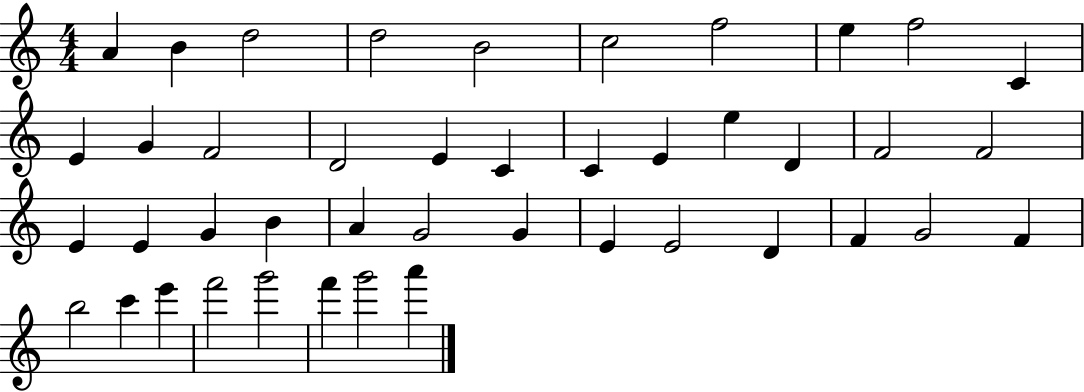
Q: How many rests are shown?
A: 0